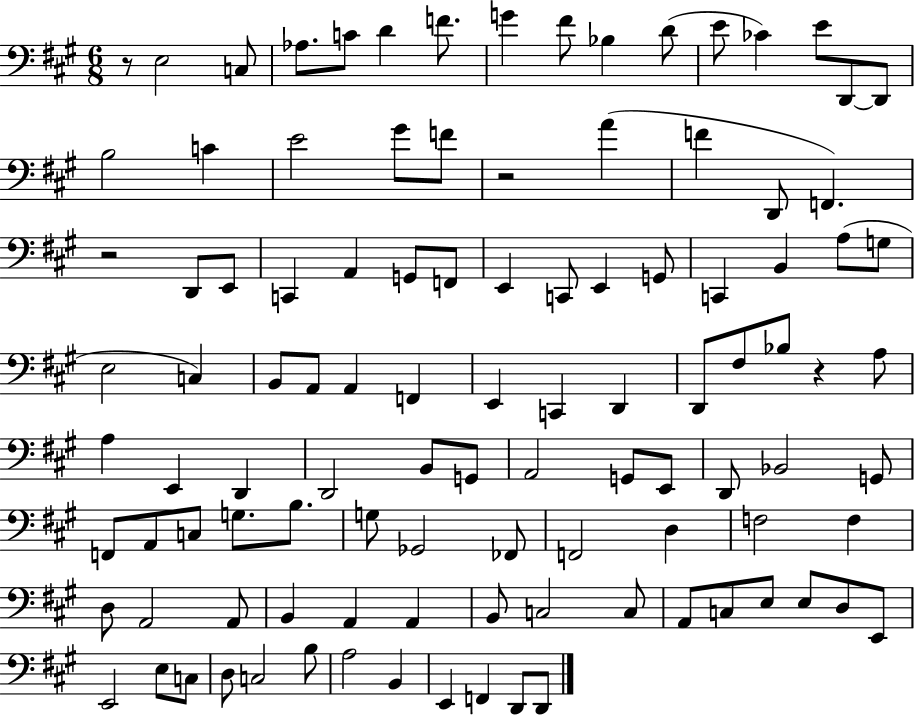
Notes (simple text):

R/e E3/h C3/e Ab3/e. C4/e D4/q F4/e. G4/q F#4/e Bb3/q D4/e E4/e Cb4/q E4/e D2/e D2/e B3/h C4/q E4/h G#4/e F4/e R/h A4/q F4/q D2/e F2/q. R/h D2/e E2/e C2/q A2/q G2/e F2/e E2/q C2/e E2/q G2/e C2/q B2/q A3/e G3/e E3/h C3/q B2/e A2/e A2/q F2/q E2/q C2/q D2/q D2/e F#3/e Bb3/e R/q A3/e A3/q E2/q D2/q D2/h B2/e G2/e A2/h G2/e E2/e D2/e Bb2/h G2/e F2/e A2/e C3/e G3/e. B3/e. G3/e Gb2/h Fb2/e F2/h D3/q F3/h F3/q D3/e A2/h A2/e B2/q A2/q A2/q B2/e C3/h C3/e A2/e C3/e E3/e E3/e D3/e E2/e E2/h E3/e C3/e D3/e C3/h B3/e A3/h B2/q E2/q F2/q D2/e D2/e